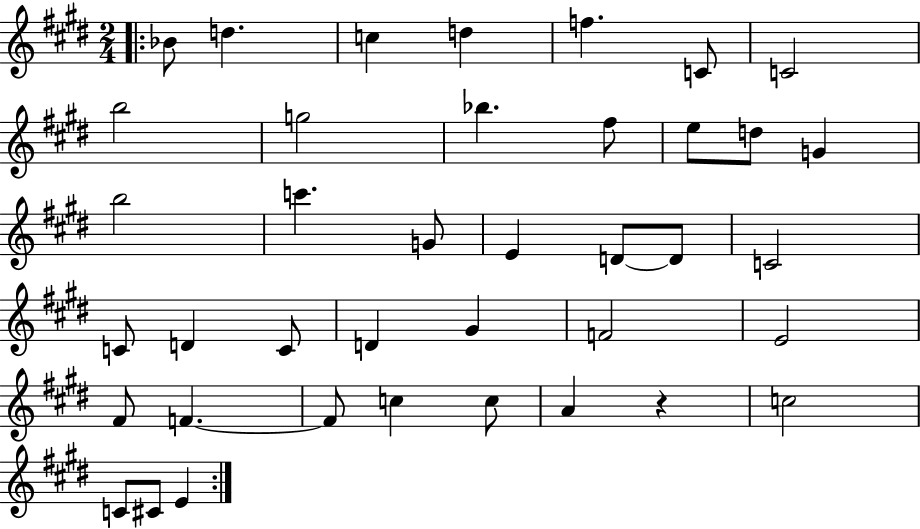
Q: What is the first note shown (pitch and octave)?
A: Bb4